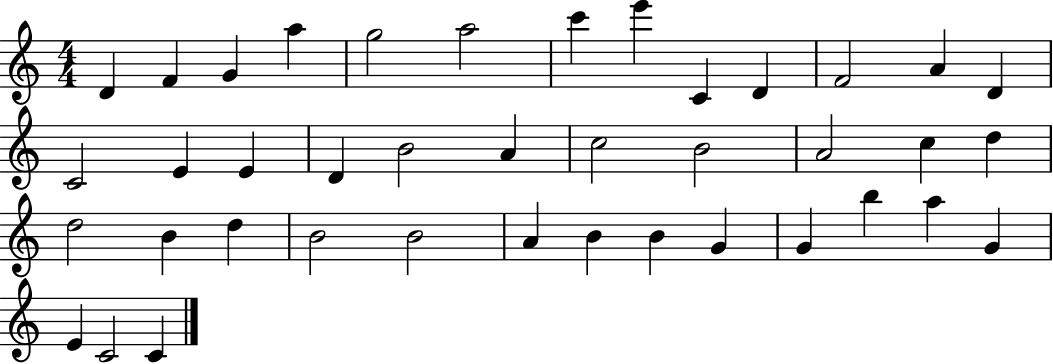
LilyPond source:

{
  \clef treble
  \numericTimeSignature
  \time 4/4
  \key c \major
  d'4 f'4 g'4 a''4 | g''2 a''2 | c'''4 e'''4 c'4 d'4 | f'2 a'4 d'4 | \break c'2 e'4 e'4 | d'4 b'2 a'4 | c''2 b'2 | a'2 c''4 d''4 | \break d''2 b'4 d''4 | b'2 b'2 | a'4 b'4 b'4 g'4 | g'4 b''4 a''4 g'4 | \break e'4 c'2 c'4 | \bar "|."
}